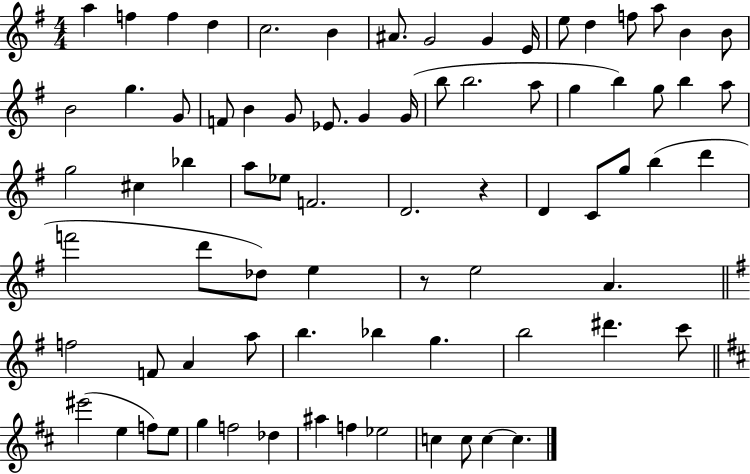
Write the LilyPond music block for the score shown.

{
  \clef treble
  \numericTimeSignature
  \time 4/4
  \key g \major
  a''4 f''4 f''4 d''4 | c''2. b'4 | ais'8. g'2 g'4 e'16 | e''8 d''4 f''8 a''8 b'4 b'8 | \break b'2 g''4. g'8 | f'8 b'4 g'8 ees'8. g'4 g'16( | b''8 b''2. a''8 | g''4 b''4) g''8 b''4 a''8 | \break g''2 cis''4 bes''4 | a''8 ees''8 f'2. | d'2. r4 | d'4 c'8 g''8 b''4( d'''4 | \break f'''2 d'''8 des''8) e''4 | r8 e''2 a'4. | \bar "||" \break \key g \major f''2 f'8 a'4 a''8 | b''4. bes''4 g''4. | b''2 dis'''4. c'''8 | \bar "||" \break \key b \minor eis'''2( e''4 f''8) e''8 | g''4 f''2 des''4 | ais''4 f''4 ees''2 | c''4 c''8 c''4~ c''4. | \break \bar "|."
}